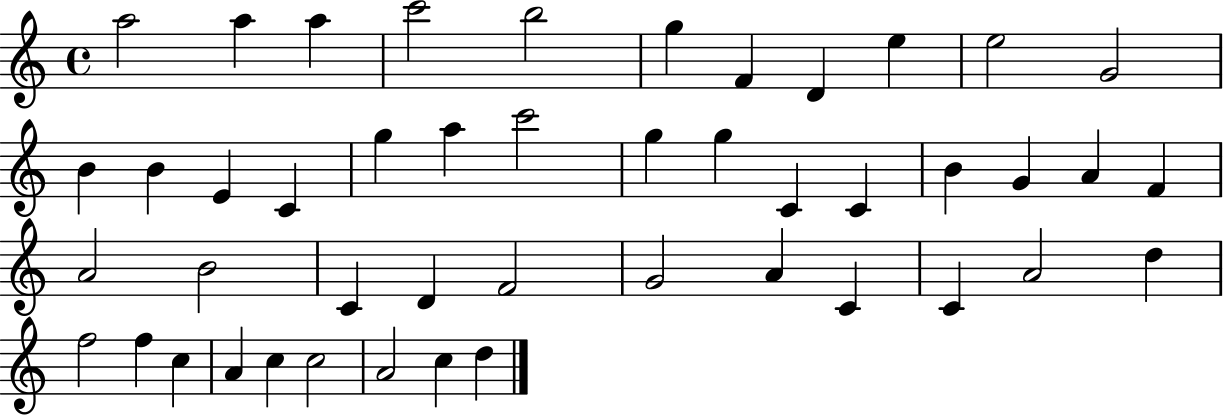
{
  \clef treble
  \time 4/4
  \defaultTimeSignature
  \key c \major
  a''2 a''4 a''4 | c'''2 b''2 | g''4 f'4 d'4 e''4 | e''2 g'2 | \break b'4 b'4 e'4 c'4 | g''4 a''4 c'''2 | g''4 g''4 c'4 c'4 | b'4 g'4 a'4 f'4 | \break a'2 b'2 | c'4 d'4 f'2 | g'2 a'4 c'4 | c'4 a'2 d''4 | \break f''2 f''4 c''4 | a'4 c''4 c''2 | a'2 c''4 d''4 | \bar "|."
}